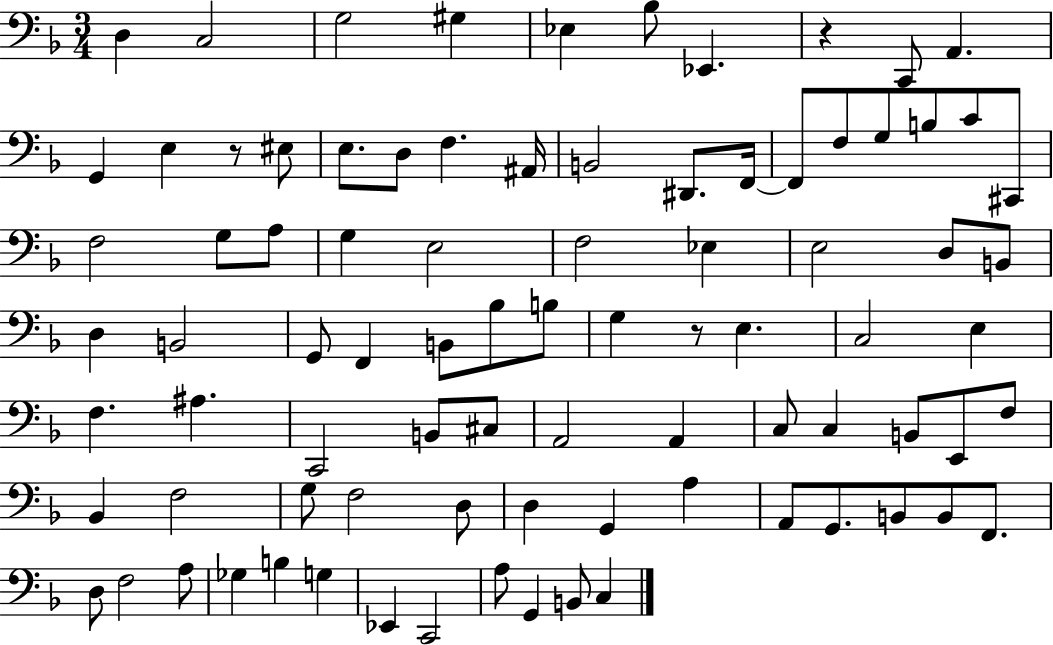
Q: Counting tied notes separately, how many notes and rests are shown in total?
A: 86